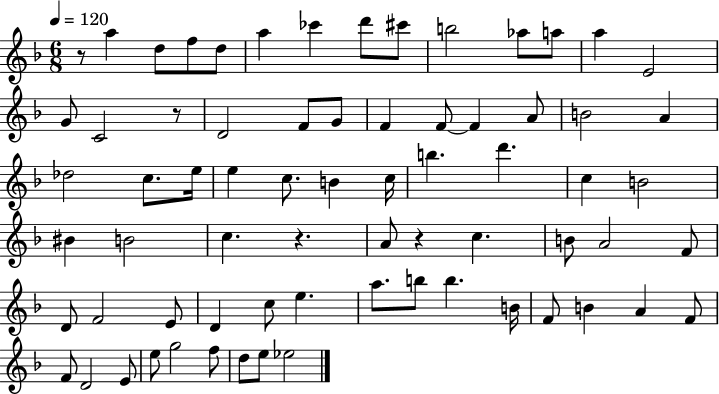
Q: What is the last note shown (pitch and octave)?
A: Eb5